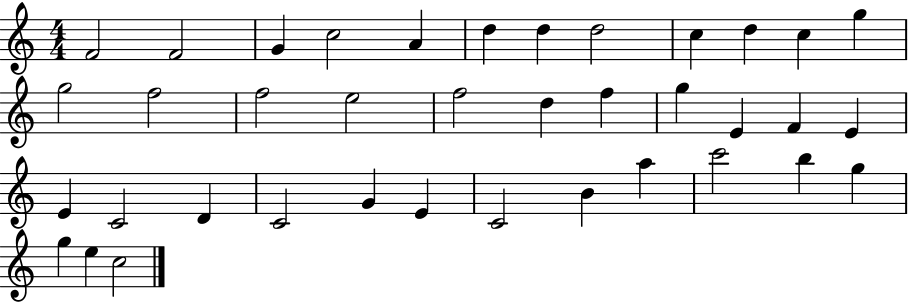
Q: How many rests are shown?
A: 0